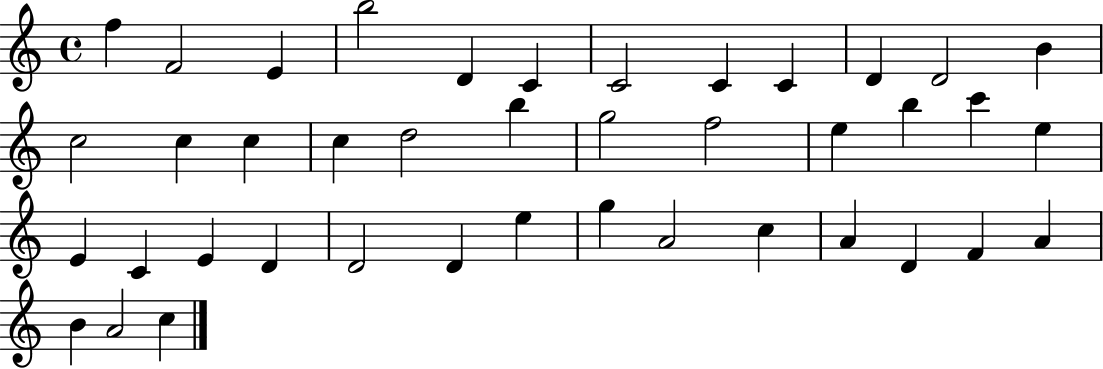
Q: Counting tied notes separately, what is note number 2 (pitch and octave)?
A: F4